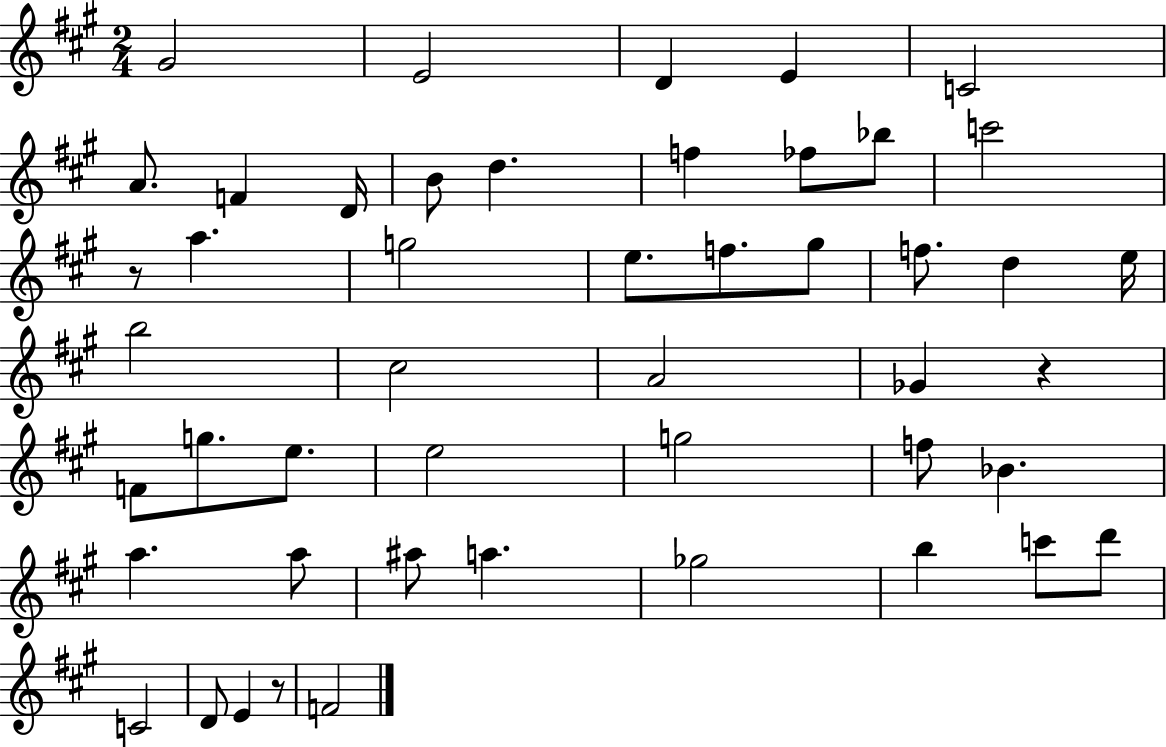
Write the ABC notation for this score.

X:1
T:
M:2/4
L:1/8
K:A
G4 | E4 | D2 E2 | =C4 |
A3/2 =F2 D/2 | B d3 | =f2 _f _b | =c'4 |
z a3 | =g4 | e3/2 =f3/2 g | =f3/2 d2 e/2 |
b4 | c4 | A4 | _G2 z2 |
=F =g3/2 e3/2 | e4 | =g4 | =f _B3 |
a3 a | ^a =a3 | _g4 | b2 =c' d' |
=C4 | D E2 z | =F4 |]